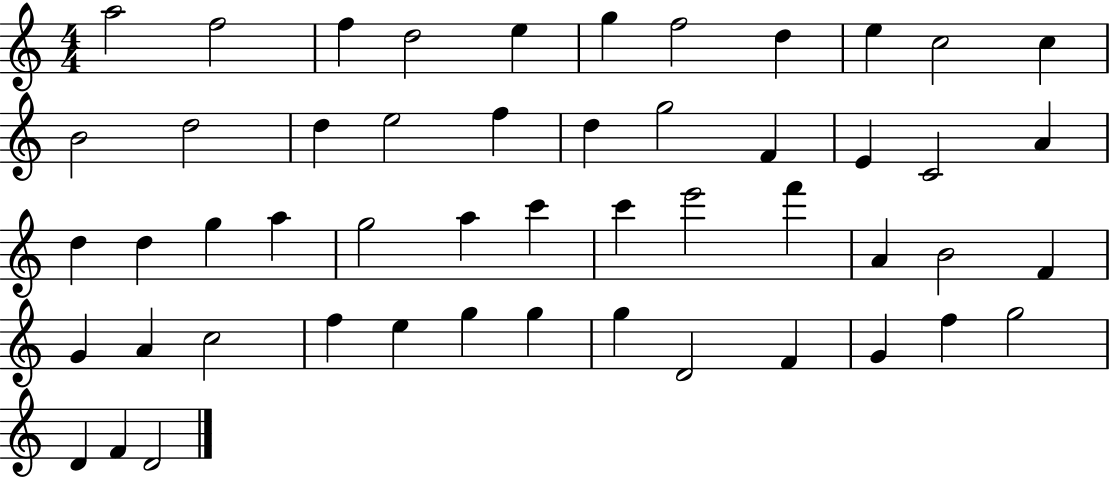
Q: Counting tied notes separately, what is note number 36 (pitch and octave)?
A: G4